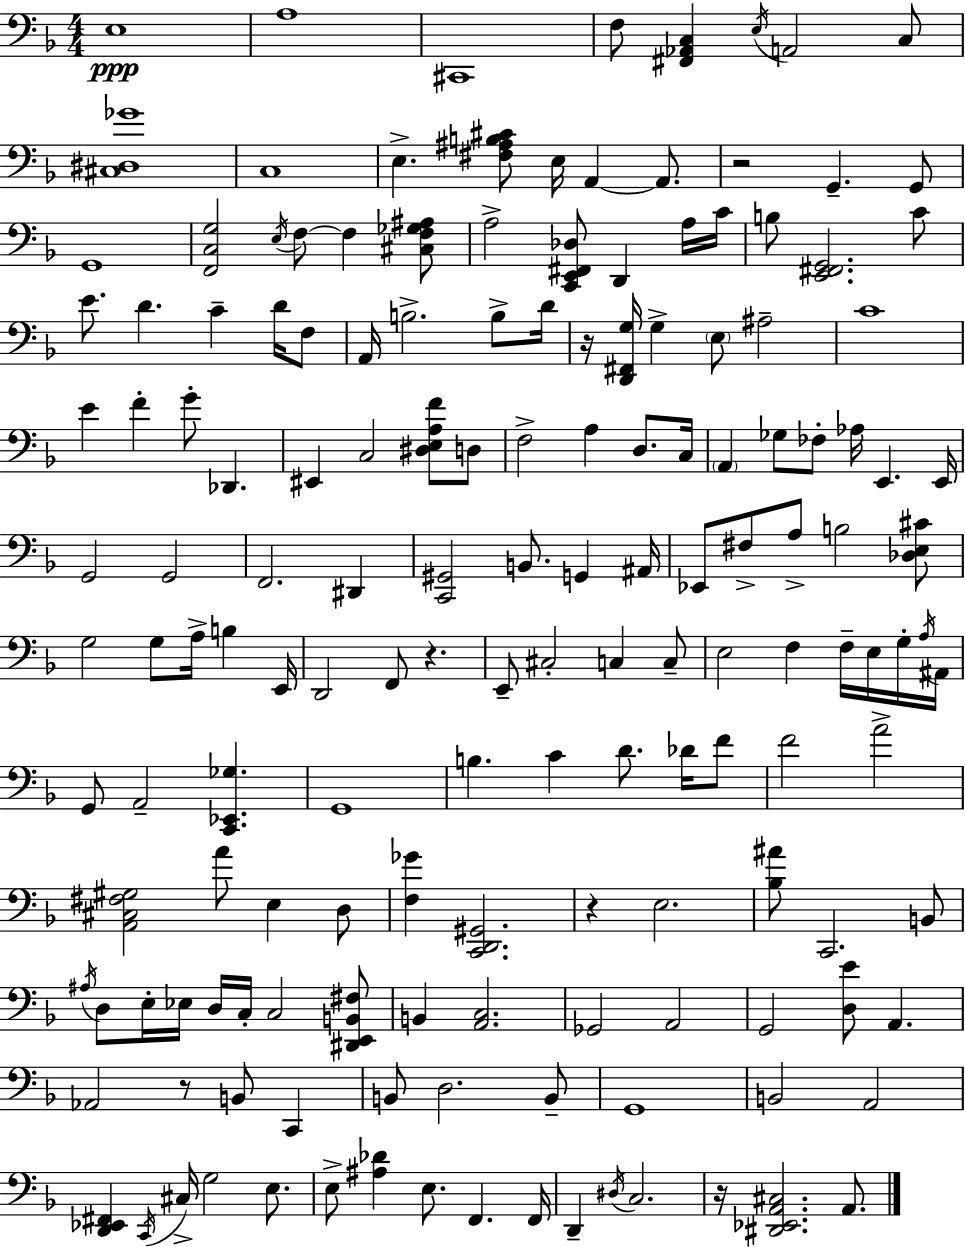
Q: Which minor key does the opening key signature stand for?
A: D minor